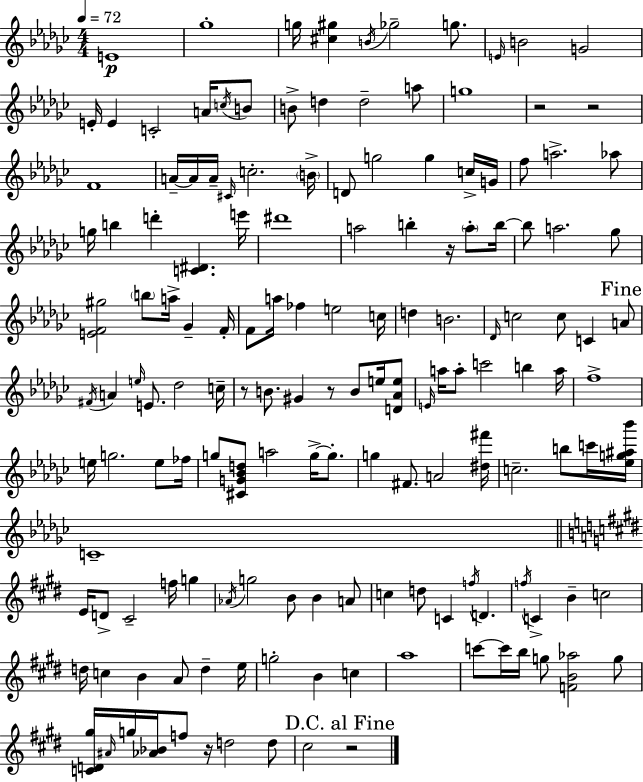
E4/w Gb5/w G5/s [C#5,G#5]/q {B4/s} Gb5/h G5/e. {E4/s} B4/h G4/h E4/s E4/q C4/h A4/s {C5/s} B4/e B4/e D5/q D5/h A5/e G5/w R/h R/h F4/w A4/s A4/s A4/s {C#4/s} C5/h. B4/s D4/e G5/h G5/q C5/s G4/s F5/e A5/h. Ab5/e G5/s B5/q D6/q [C4,D#4]/q. E6/s D#6/w A5/h B5/q R/s A5/e B5/s B5/e A5/h. Gb5/e [E4,F4,G#5]/h B5/e A5/s Gb4/q F4/s F4/e A5/s Fb5/q E5/h C5/s D5/q B4/h. {Db4/s} C5/h C5/e C4/q A4/e {F#4/s} A4/q {E5/s} E4/e. Db5/h C5/s R/e B4/e. G#4/q R/e B4/e E5/s [D4,Ab4,E5]/e {E4/s} A5/s A5/e C6/h B5/q A5/s F5/w E5/s G5/h. E5/e Fb5/s G5/e [C#4,G4,Bb4,D5]/e A5/h G5/s G5/e. G5/q F#4/e. A4/h [D#5,F#6]/s C5/h. B5/e C6/s [Eb5,G5,A#5,Bb6]/s C4/w E4/s D4/e C#4/h F5/s G5/q {Ab4/s} G5/h B4/e B4/q A4/e C5/q D5/e C4/q {F5/s} D4/q. {F5/s} C4/q B4/q C5/h D5/s C5/q B4/q A4/e D5/q E5/s G5/h B4/q C5/q A5/w C6/e C6/s B5/s G5/e [F4,B4,Ab5]/h G5/e [C4,D4,G#5]/s {A#4/s} G5/s [Ab4,Bb4]/s F5/e R/s D5/h D5/e C#5/h R/h